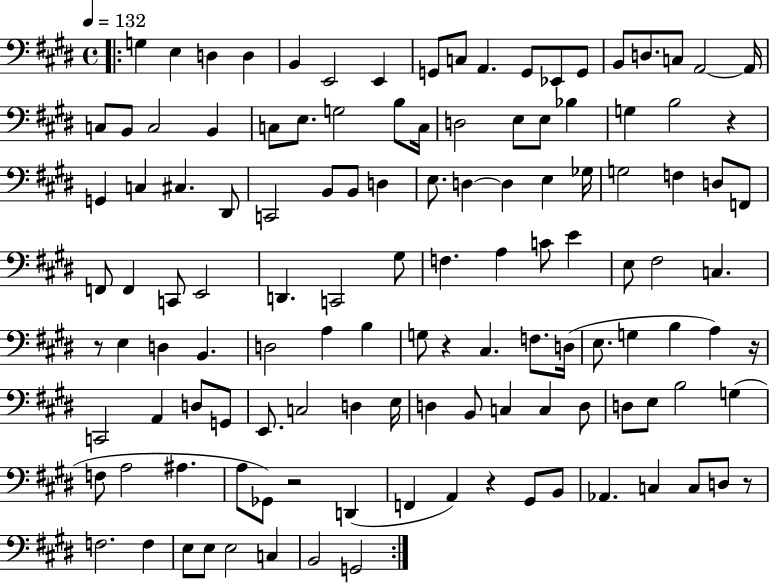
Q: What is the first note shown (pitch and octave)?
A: G3